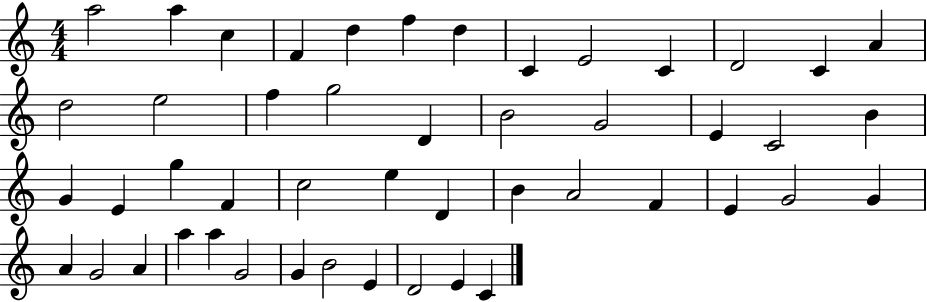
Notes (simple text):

A5/h A5/q C5/q F4/q D5/q F5/q D5/q C4/q E4/h C4/q D4/h C4/q A4/q D5/h E5/h F5/q G5/h D4/q B4/h G4/h E4/q C4/h B4/q G4/q E4/q G5/q F4/q C5/h E5/q D4/q B4/q A4/h F4/q E4/q G4/h G4/q A4/q G4/h A4/q A5/q A5/q G4/h G4/q B4/h E4/q D4/h E4/q C4/q